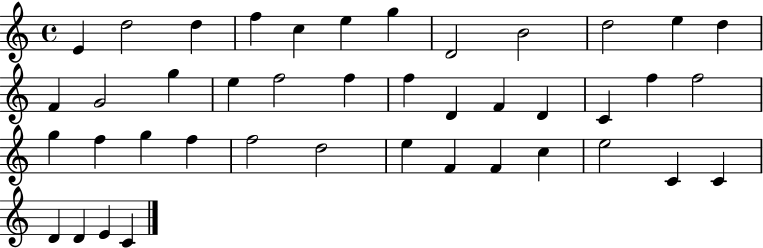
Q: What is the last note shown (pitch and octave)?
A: C4